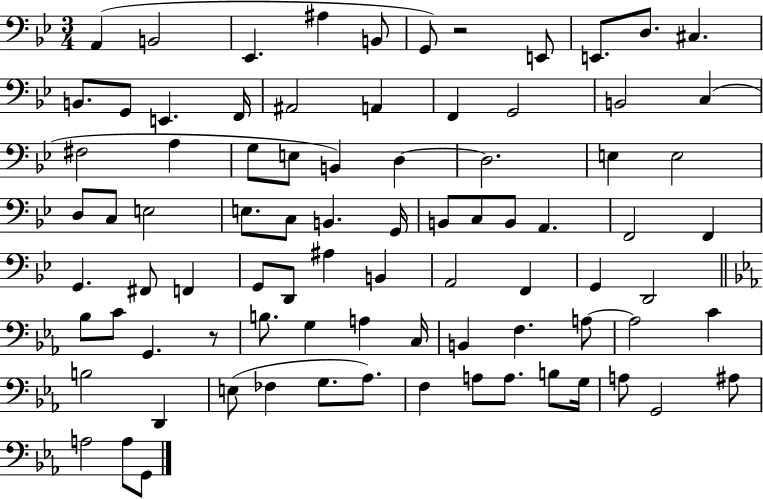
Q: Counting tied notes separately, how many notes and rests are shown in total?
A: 84